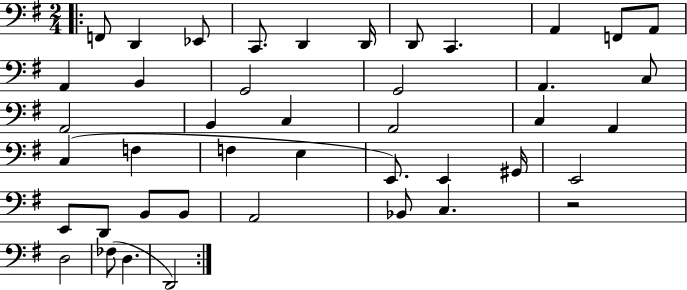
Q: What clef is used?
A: bass